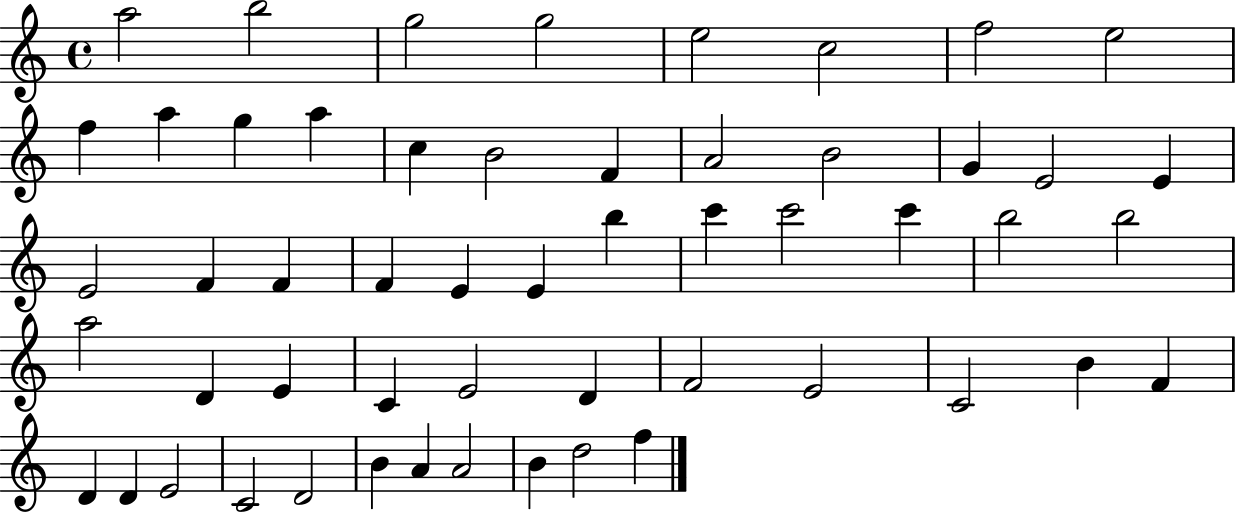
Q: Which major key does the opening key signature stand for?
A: C major